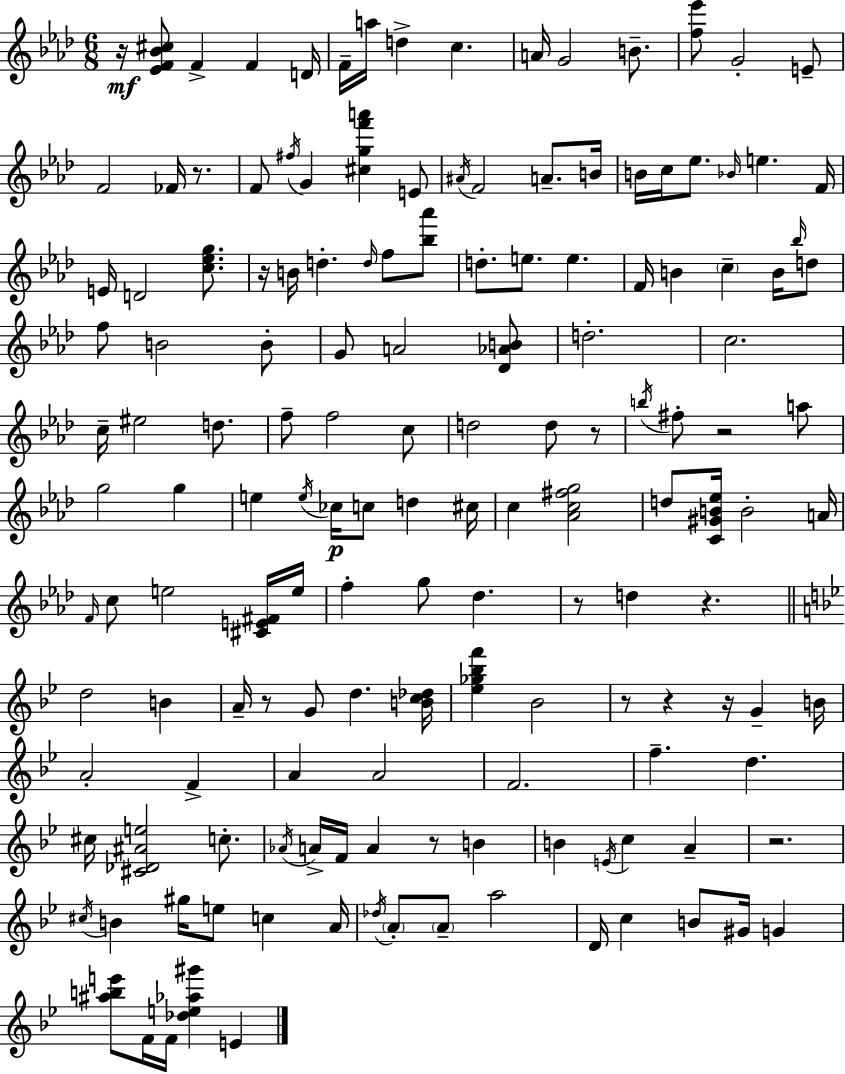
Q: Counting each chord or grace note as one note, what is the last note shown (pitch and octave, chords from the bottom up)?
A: E4